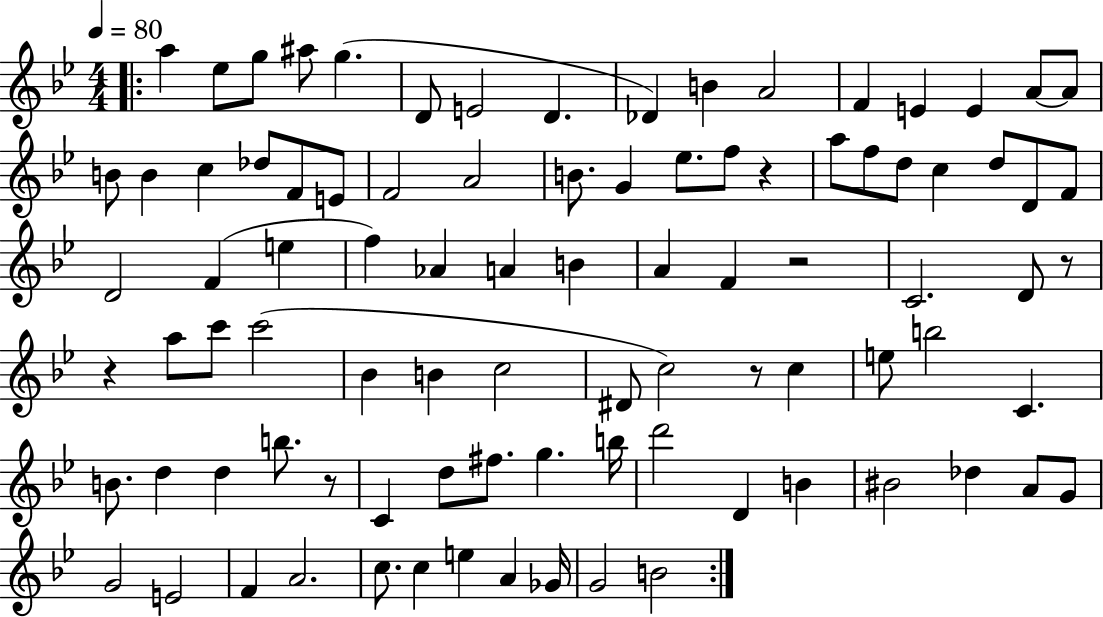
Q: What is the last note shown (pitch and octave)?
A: B4